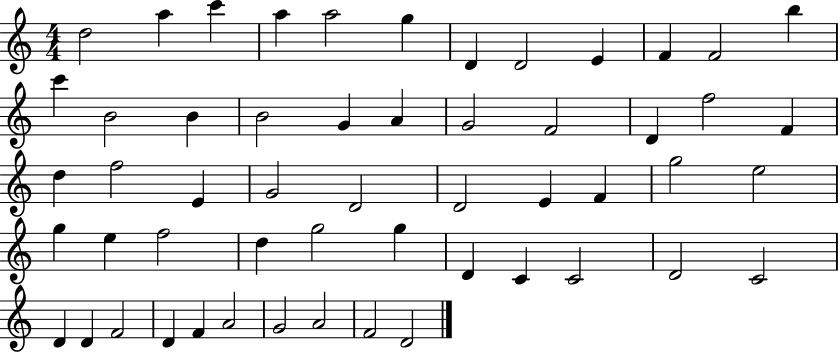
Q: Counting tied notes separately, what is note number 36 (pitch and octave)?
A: F5